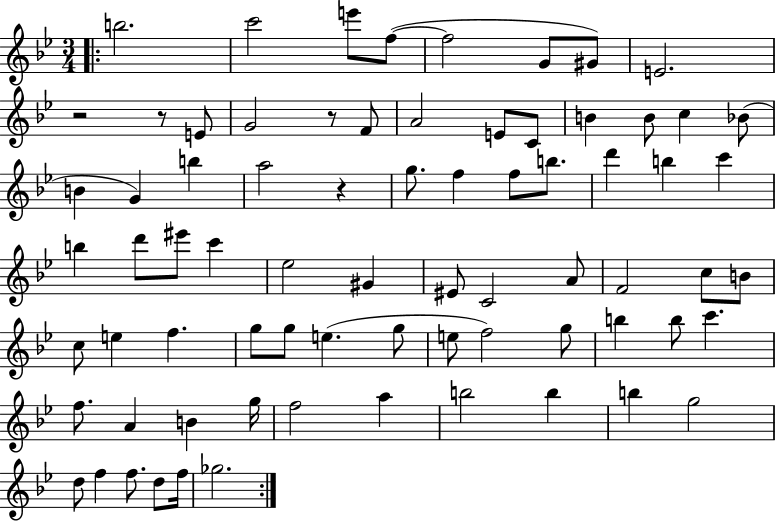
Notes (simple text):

B5/h. C6/h E6/e F5/e F5/h G4/e G#4/e E4/h. R/h R/e E4/e G4/h R/e F4/e A4/h E4/e C4/e B4/q B4/e C5/q Bb4/e B4/q G4/q B5/q A5/h R/q G5/e. F5/q F5/e B5/e. D6/q B5/q C6/q B5/q D6/e E#6/e C6/q Eb5/h G#4/q E#4/e C4/h A4/e F4/h C5/e B4/e C5/e E5/q F5/q. G5/e G5/e E5/q. G5/e E5/e F5/h G5/e B5/q B5/e C6/q. F5/e. A4/q B4/q G5/s F5/h A5/q B5/h B5/q B5/q G5/h D5/e F5/q F5/e. D5/e F5/s Gb5/h.